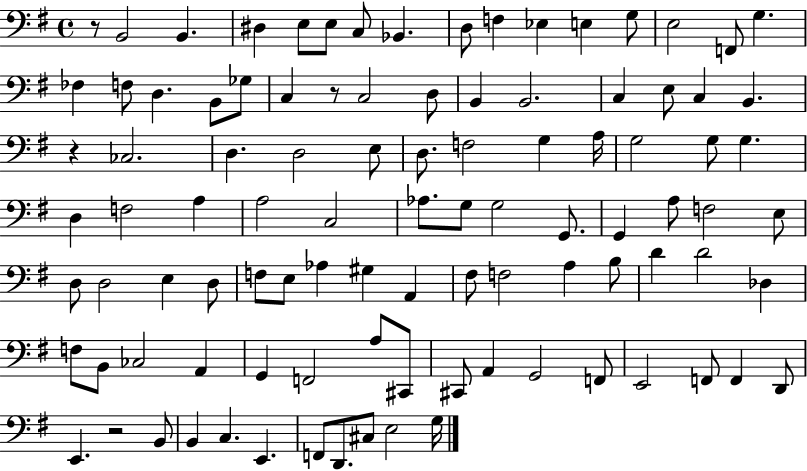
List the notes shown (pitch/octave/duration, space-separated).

R/e B2/h B2/q. D#3/q E3/e E3/e C3/e Bb2/q. D3/e F3/q Eb3/q E3/q G3/e E3/h F2/e G3/q. Fb3/q F3/e D3/q. B2/e Gb3/e C3/q R/e C3/h D3/e B2/q B2/h. C3/q E3/e C3/q B2/q. R/q Cb3/h. D3/q. D3/h E3/e D3/e. F3/h G3/q A3/s G3/h G3/e G3/q. D3/q F3/h A3/q A3/h C3/h Ab3/e. G3/e G3/h G2/e. G2/q A3/e F3/h E3/e D3/e D3/h E3/q D3/e F3/e E3/e Ab3/q G#3/q A2/q F#3/e F3/h A3/q B3/e D4/q D4/h Db3/q F3/e B2/e Cb3/h A2/q G2/q F2/h A3/e C#2/e C#2/e A2/q G2/h F2/e E2/h F2/e F2/q D2/e E2/q. R/h B2/e B2/q C3/q. E2/q. F2/e D2/e. C#3/e E3/h G3/s